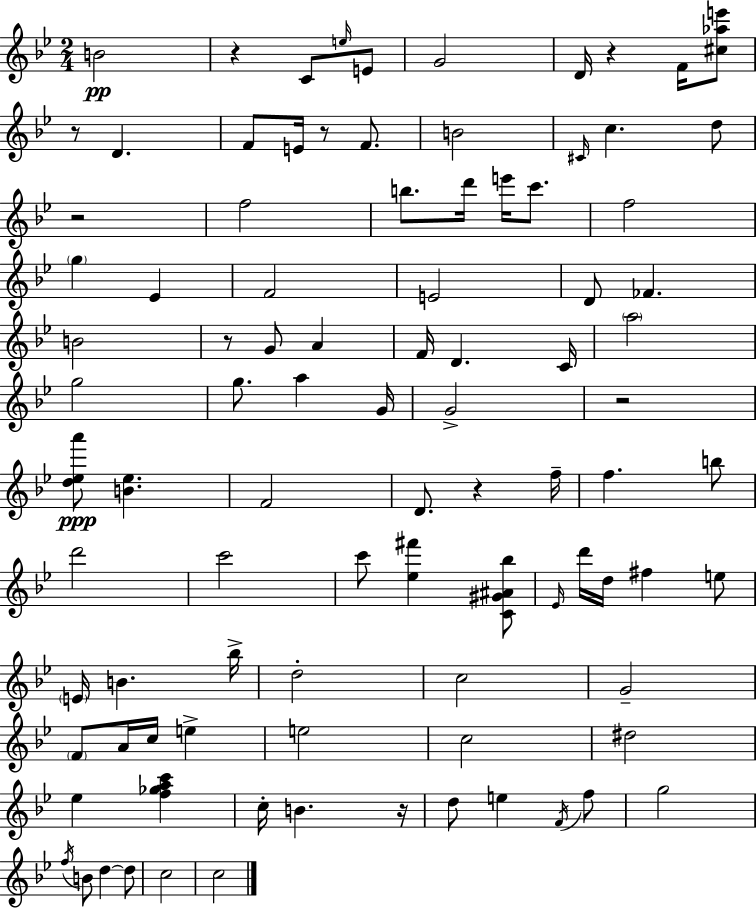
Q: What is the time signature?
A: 2/4